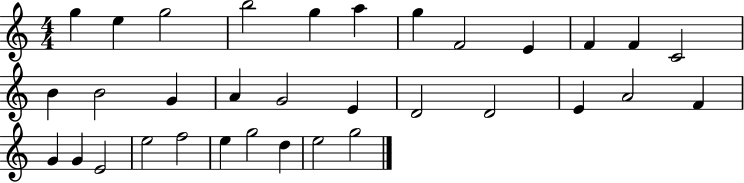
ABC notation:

X:1
T:
M:4/4
L:1/8
K:C
g2 e2 g4 | b4 g2 a2 | g2 F4 E2 | F2 F2 C4 |
B2 B4 G2 | A2 G4 E2 | D4 D4 | E2 A4 F2 |
G2 G2 E4 | e4 f4 | e2 g4 d2 | e4 g4 |]